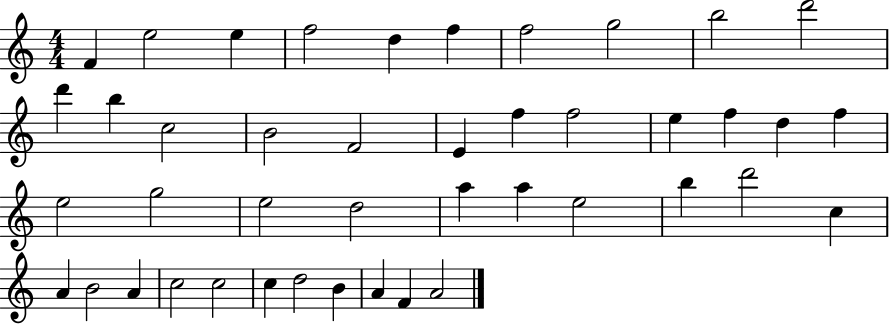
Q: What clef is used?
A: treble